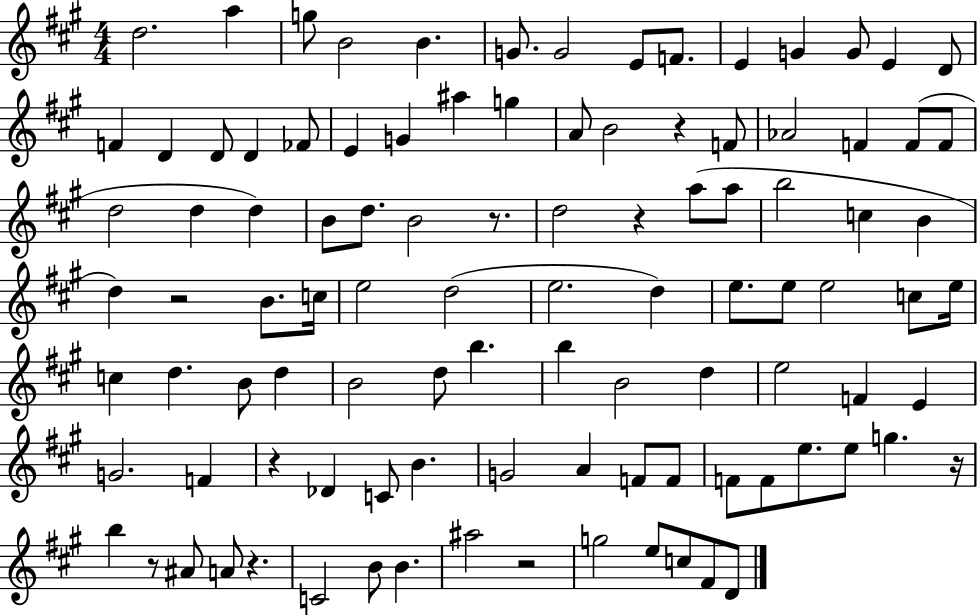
X:1
T:
M:4/4
L:1/8
K:A
d6 a2 | =g B4 B3 | =G3/2 =G4 E =F3/2 | E2 =G2 =G E2 D |
=F2 D2 D D2 _F | E2 =G2 ^a2 =g2 | A B4 z2 =F | _A4 =F2 (=F =F |
d4 d2 d2) | B d3/2 B4 z3/2 | d4 z2 (a a | b4 =c2 B2 |
d2) z4 B3/2 =c/2 | e4 (d4 | e6 d2) | e3/2 e e4 =c e/2 |
=c2 d3 B d2 | B4 d b3 | b2 B4 d2 | e4 =F2 E2 |
=G6 =F2 | z2 _D2 =C B3 | =G4 A2 =F =F | =F =F e3/2 e =g3 z/2 |
b2 z ^A =A z3 | =C4 B B3 | ^a4 z4 | =g4 e =c F D |]